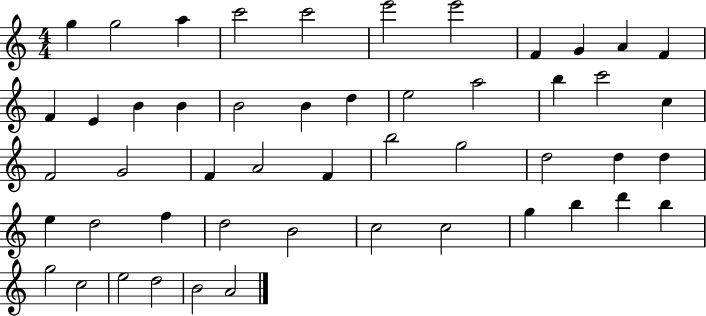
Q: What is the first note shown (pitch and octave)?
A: G5